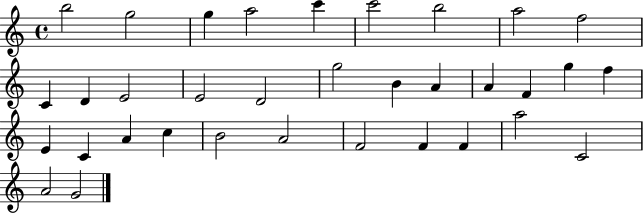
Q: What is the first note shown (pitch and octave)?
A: B5